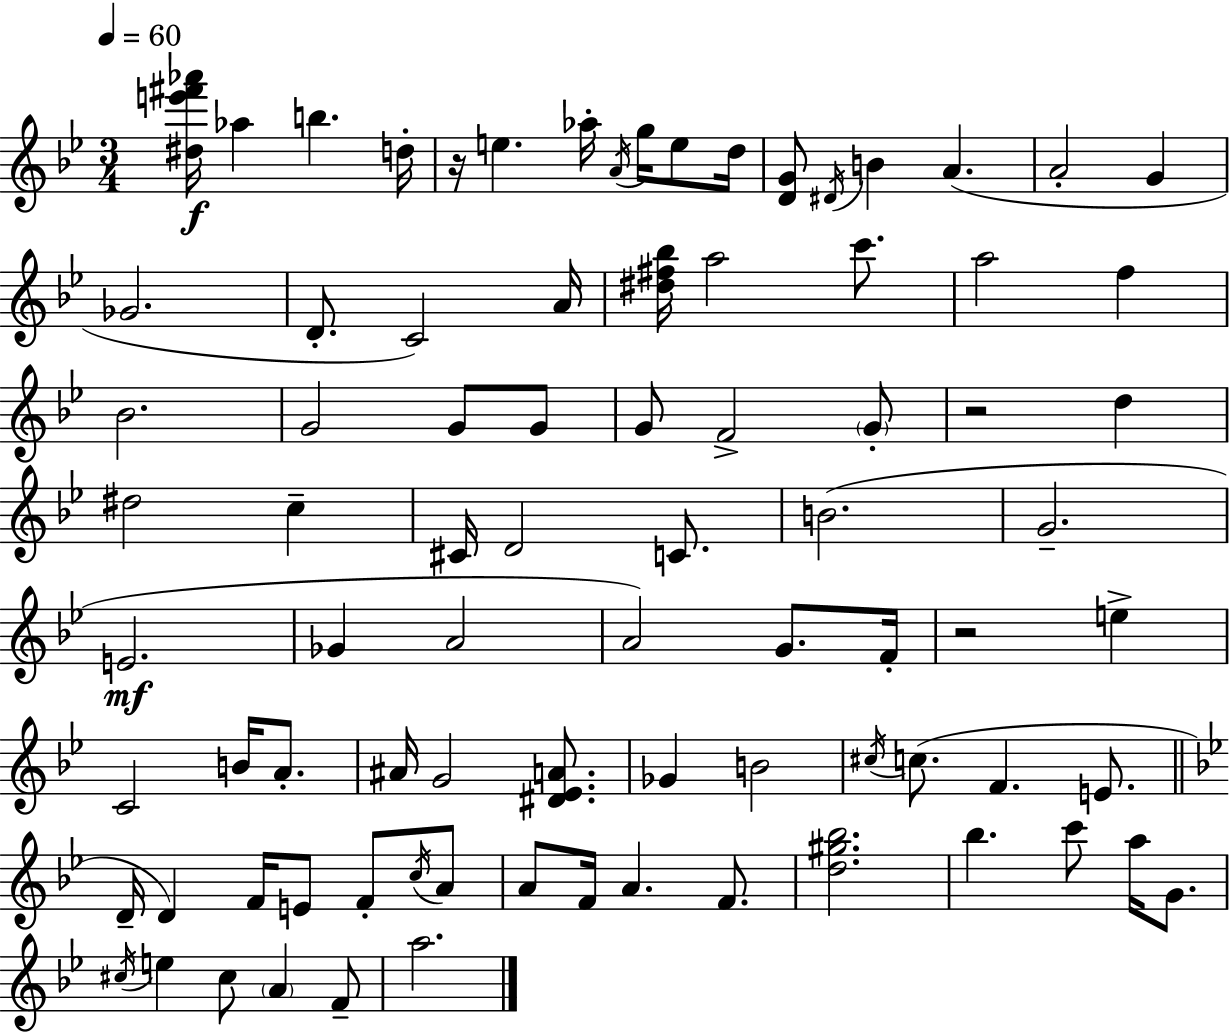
{
  \clef treble
  \numericTimeSignature
  \time 3/4
  \key g \minor
  \tempo 4 = 60
  <dis'' e''' fis''' aes'''>16\f aes''4 b''4. d''16-. | r16 e''4. aes''16-. \acciaccatura { a'16 } g''16 e''8 d''16 | <d' g'>8 \acciaccatura { dis'16 } b'4 a'4.( | a'2-. g'4 | \break ges'2. | d'8.-. c'2) a'16 | <dis'' fis'' bes''>16 a''2 c'''8. | a''2 f''4 | \break bes'2. | g'2 g'8 g'8 | g'8 f'2-> \parenthesize g'8-. | r2 d''4 | \break dis''2 c''4-- | cis'16 d'2 c'8. | b'2.( | g'2.-- | \break e'2.\mf | ges'4 a'2 | a'2) g'8. f'16-. | r2 e''4-> | \break c'2 b'16 a'8.-. | ais'16 g'2 <dis' ees' a'>8. | ges'4 b'2 | \acciaccatura { cis''16 } c''8.( f'4. e'8. | \break \bar "||" \break \key g \minor d'16-- d'4) f'16 e'8 f'8-. \acciaccatura { c''16 } a'8 | a'8 f'16 a'4. f'8. | <d'' gis'' bes''>2. | bes''4. c'''8 a''16 g'8. | \break \acciaccatura { cis''16 } e''4 cis''8 \parenthesize a'4 f'8-- | a''2. | \bar "|."
}